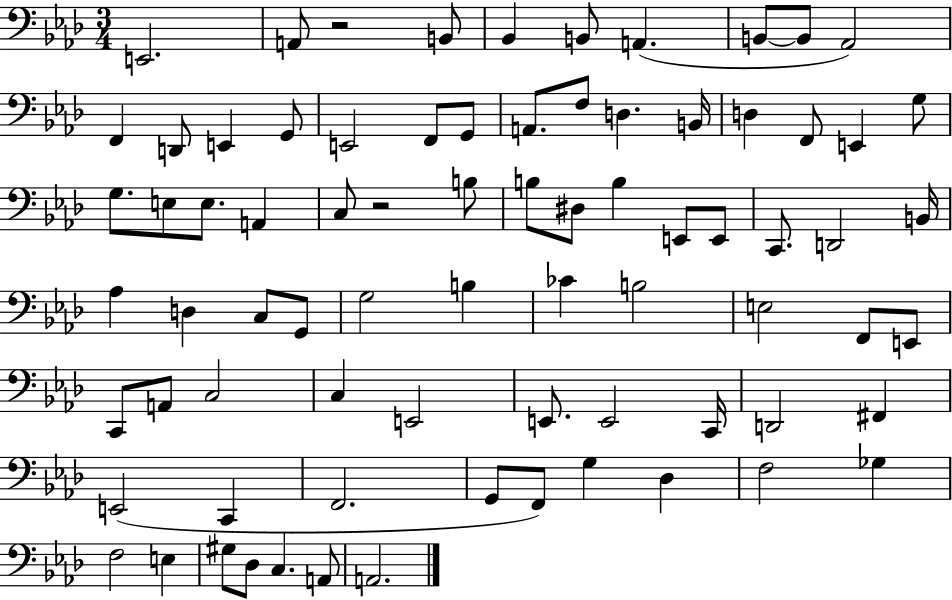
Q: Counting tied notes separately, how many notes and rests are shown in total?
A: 77